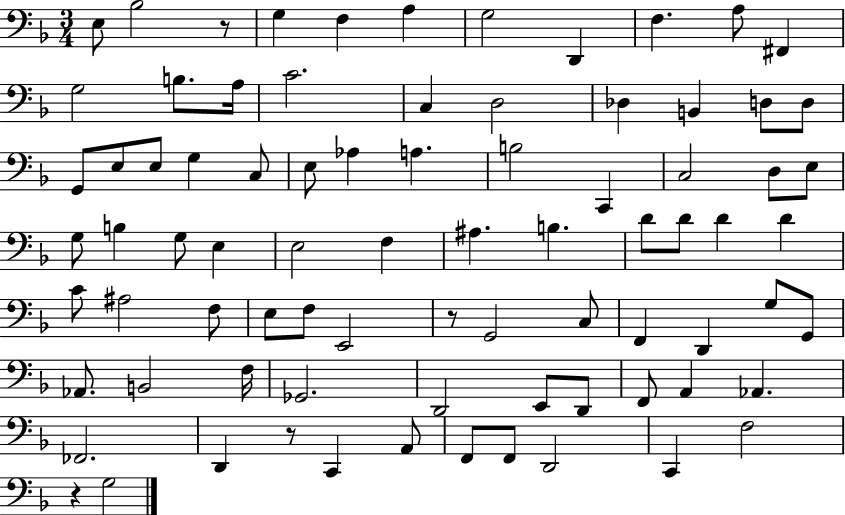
{
  \clef bass
  \numericTimeSignature
  \time 3/4
  \key f \major
  e8 bes2 r8 | g4 f4 a4 | g2 d,4 | f4. a8 fis,4 | \break g2 b8. a16 | c'2. | c4 d2 | des4 b,4 d8 d8 | \break g,8 e8 e8 g4 c8 | e8 aes4 a4. | b2 c,4 | c2 d8 e8 | \break g8 b4 g8 e4 | e2 f4 | ais4. b4. | d'8 d'8 d'4 d'4 | \break c'8 ais2 f8 | e8 f8 e,2 | r8 g,2 c8 | f,4 d,4 g8 g,8 | \break aes,8. b,2 f16 | ges,2. | d,2 e,8 d,8 | f,8 a,4 aes,4. | \break fes,2. | d,4 r8 c,4 a,8 | f,8 f,8 d,2 | c,4 f2 | \break r4 g2 | \bar "|."
}